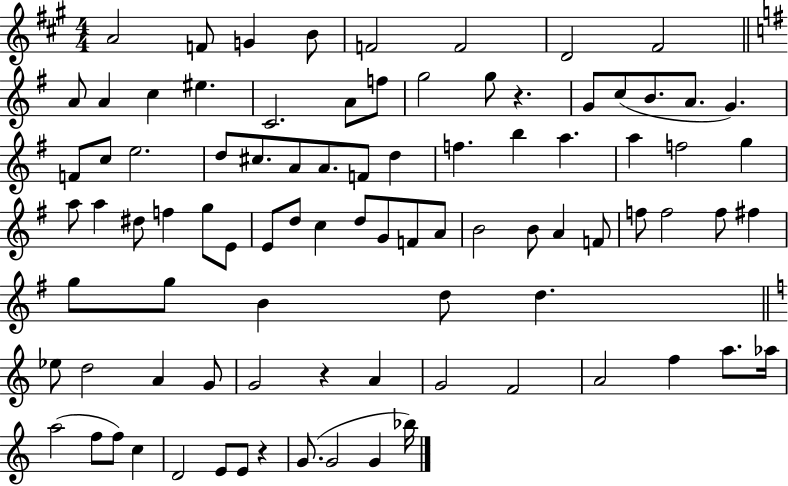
{
  \clef treble
  \numericTimeSignature
  \time 4/4
  \key a \major
  a'2 f'8 g'4 b'8 | f'2 f'2 | d'2 fis'2 | \bar "||" \break \key g \major a'8 a'4 c''4 eis''4. | c'2. a'8 f''8 | g''2 g''8 r4. | g'8 c''8( b'8. a'8. g'4.) | \break f'8 c''8 e''2. | d''8 cis''8. a'8 a'8. f'8 d''4 | f''4. b''4 a''4. | a''4 f''2 g''4 | \break a''8 a''4 dis''8 f''4 g''8 e'8 | e'8 d''8 c''4 d''8 g'8 f'8 a'8 | b'2 b'8 a'4 f'8 | f''8 f''2 f''8 fis''4 | \break g''8 g''8 b'4 d''8 d''4. | \bar "||" \break \key c \major ees''8 d''2 a'4 g'8 | g'2 r4 a'4 | g'2 f'2 | a'2 f''4 a''8. aes''16 | \break a''2( f''8 f''8) c''4 | d'2 e'8 e'8 r4 | g'8.( g'2 g'4 bes''16) | \bar "|."
}